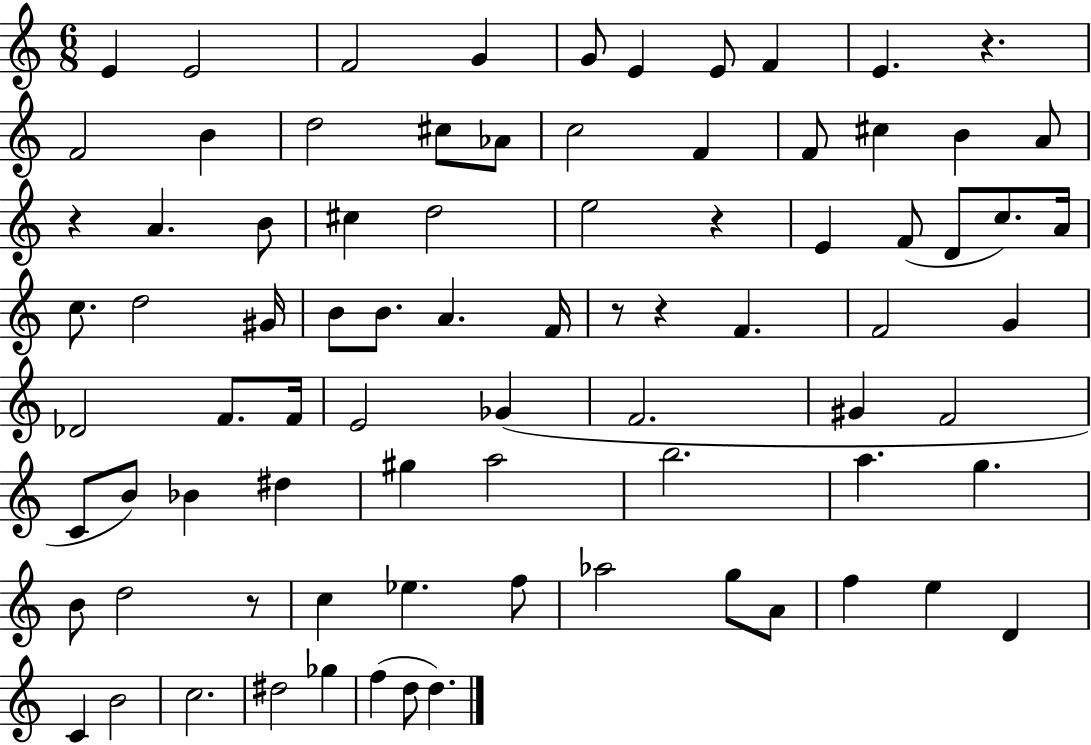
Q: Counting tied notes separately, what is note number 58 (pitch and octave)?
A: B4